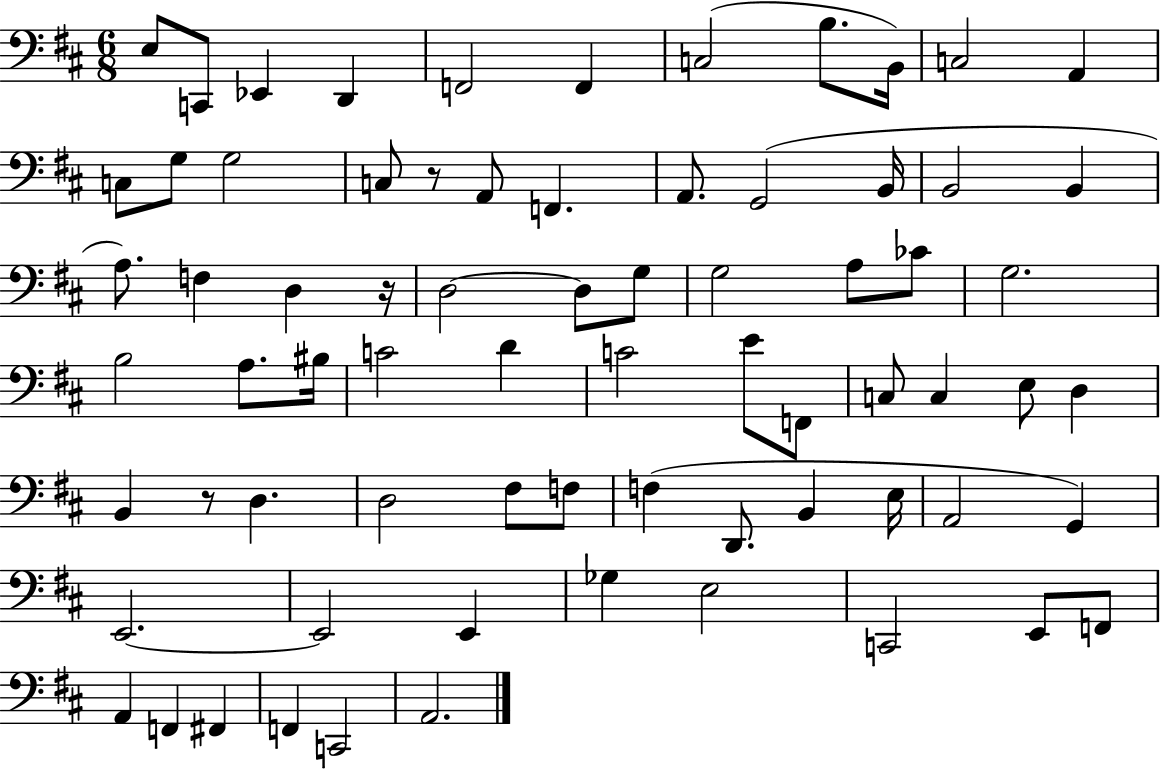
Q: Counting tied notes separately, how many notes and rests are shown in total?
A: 72